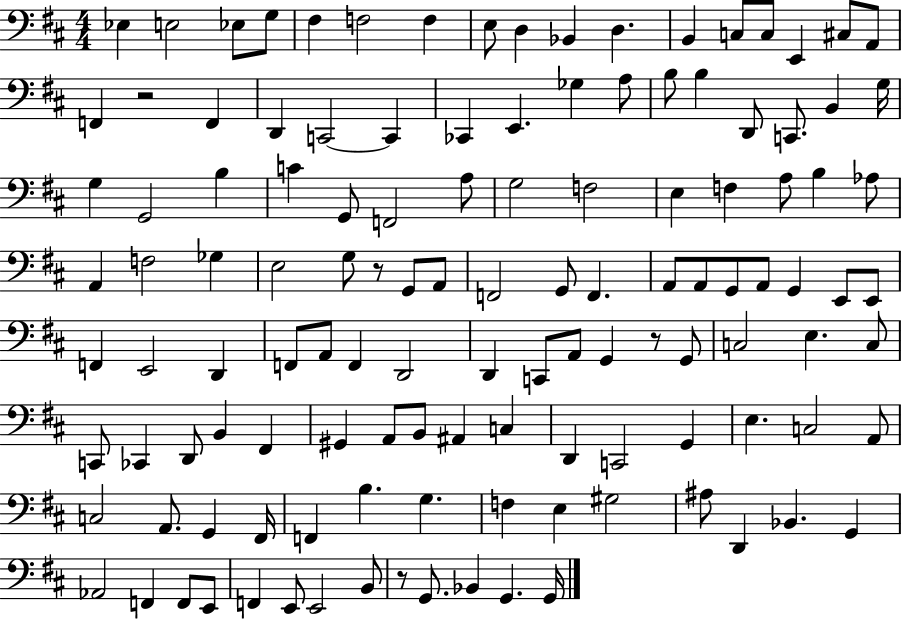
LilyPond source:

{
  \clef bass
  \numericTimeSignature
  \time 4/4
  \key d \major
  ees4 e2 ees8 g8 | fis4 f2 f4 | e8 d4 bes,4 d4. | b,4 c8 c8 e,4 cis8 a,8 | \break f,4 r2 f,4 | d,4 c,2~ c,4 | ces,4 e,4. ges4 a8 | b8 b4 d,8 c,8. b,4 g16 | \break g4 g,2 b4 | c'4 g,8 f,2 a8 | g2 f2 | e4 f4 a8 b4 aes8 | \break a,4 f2 ges4 | e2 g8 r8 g,8 a,8 | f,2 g,8 f,4. | a,8 a,8 g,8 a,8 g,4 e,8 e,8 | \break f,4 e,2 d,4 | f,8 a,8 f,4 d,2 | d,4 c,8 a,8 g,4 r8 g,8 | c2 e4. c8 | \break c,8 ces,4 d,8 b,4 fis,4 | gis,4 a,8 b,8 ais,4 c4 | d,4 c,2 g,4 | e4. c2 a,8 | \break c2 a,8. g,4 fis,16 | f,4 b4. g4. | f4 e4 gis2 | ais8 d,4 bes,4. g,4 | \break aes,2 f,4 f,8 e,8 | f,4 e,8 e,2 b,8 | r8 g,8. bes,4 g,4. g,16 | \bar "|."
}